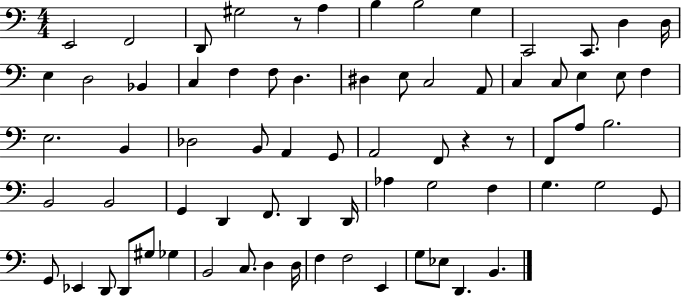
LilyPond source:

{
  \clef bass
  \numericTimeSignature
  \time 4/4
  \key c \major
  e,2 f,2 | d,8 gis2 r8 a4 | b4 b2 g4 | c,2 c,8. d4 d16 | \break e4 d2 bes,4 | c4 f4 f8 d4. | dis4 e8 c2 a,8 | c4 c8 e4 e8 f4 | \break e2. b,4 | des2 b,8 a,4 g,8 | a,2 f,8 r4 r8 | f,8 a8 b2. | \break b,2 b,2 | g,4 d,4 f,8. d,4 d,16 | aes4 g2 f4 | g4. g2 g,8 | \break g,8 ees,4 d,8 d,8 gis8 ges4 | b,2 c8. d4 d16 | f4 f2 e,4 | g8 ees8 d,4. b,4. | \break \bar "|."
}